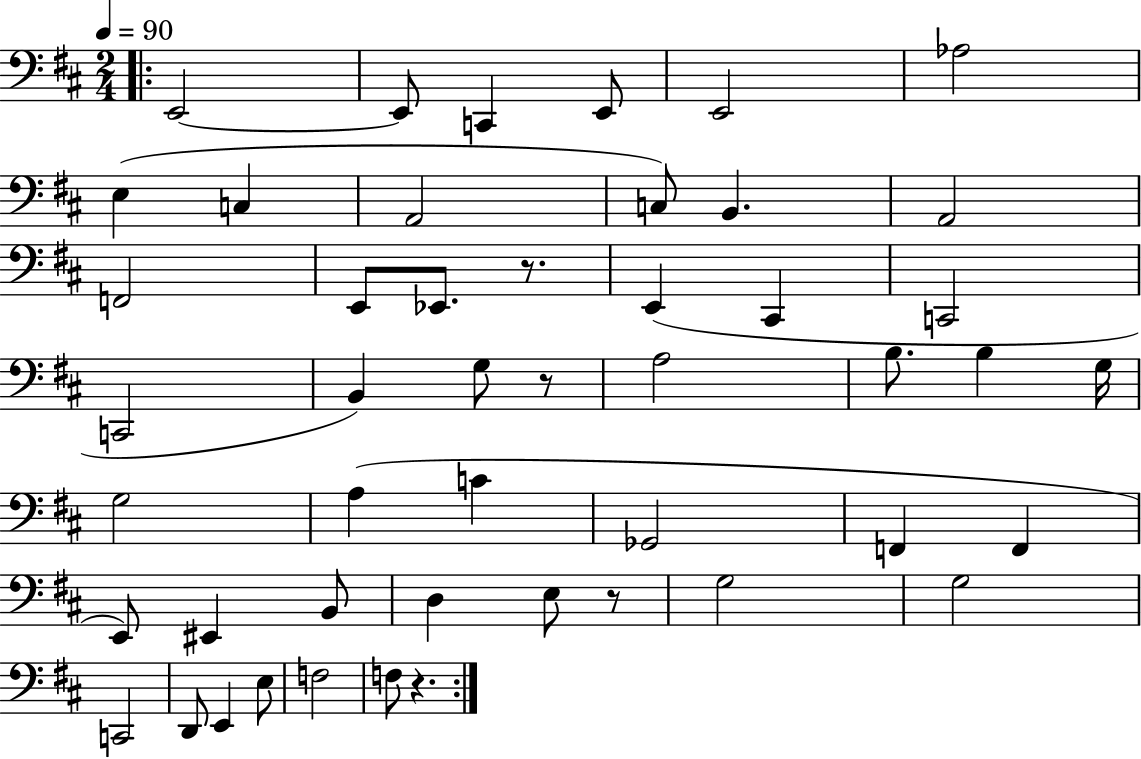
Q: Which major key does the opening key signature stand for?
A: D major